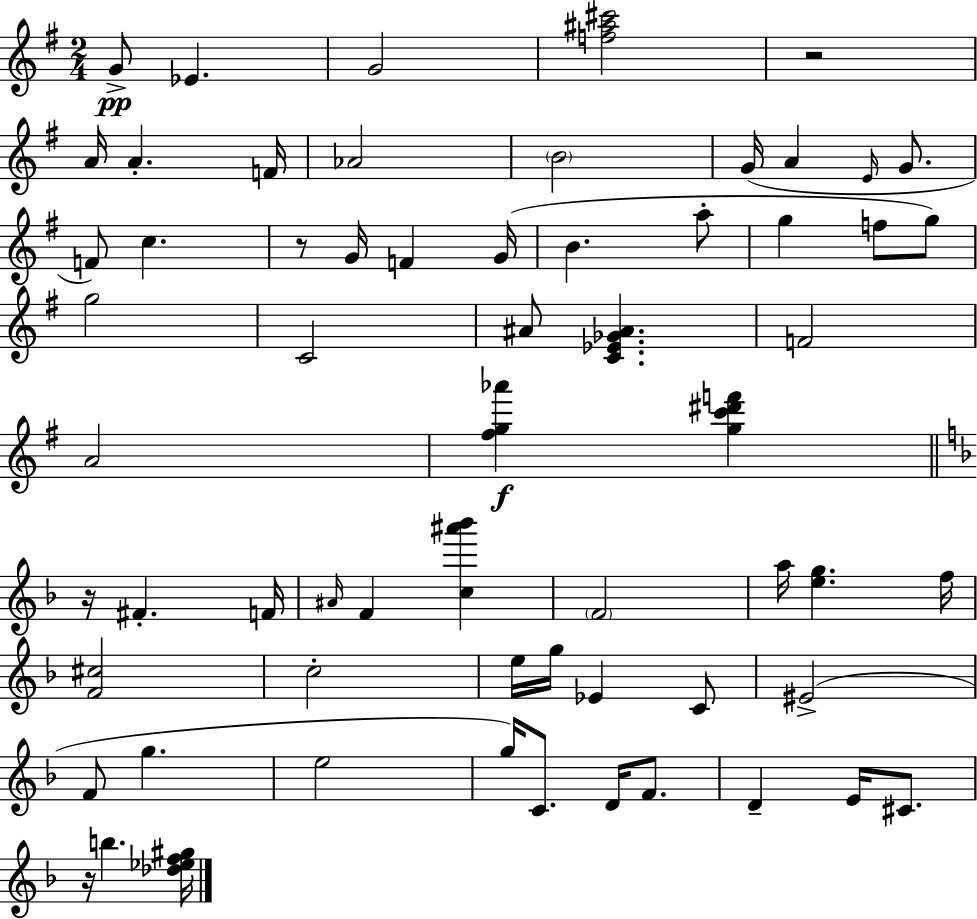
X:1
T:
M:2/4
L:1/8
K:G
!pp!!accent!G _E3 | G4 | [=f^a^c']4 | z4 |
A/2 .A3 =F/2 | _A4 | B4 | (G/2 A2 {E/2} G3/2 |
=F) c3 | z G/2 =F2 (G/2 | B3 .a | g2 =f g) |
g4 | C4 | ^A [C_E_G^A]3 | =F4 |
A4 | !f![fg_a']2 [gc'^d'=f']2 ||
K:F
z/2 .^F3 =F/2 | {^A/2} F2 [c^a'b']2 | F4 | a/2 [eg]3 f/2 |
[F^c]4 | .c4 | e/2 g/2 _E2 C | (!accent!^E4 |
F g3 | e4 | g/2) C3/2 D/2 F3/2 | !tenuto!D2 E/2 ^C3/2 |
z/2 =b3 [_d_ef^g]/2 |]